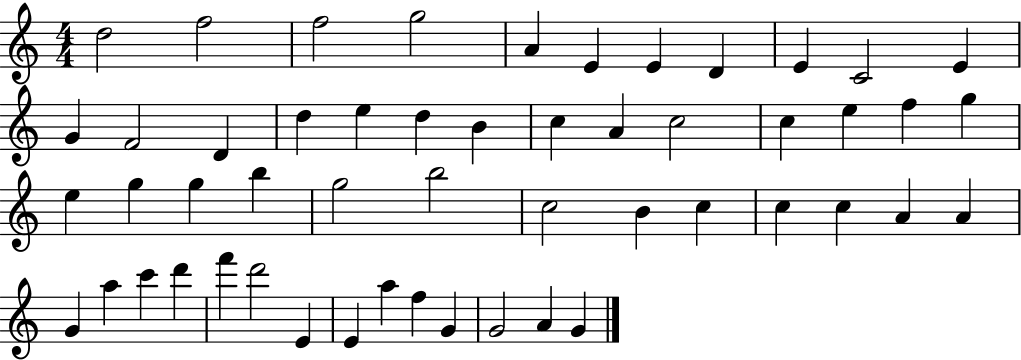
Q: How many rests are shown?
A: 0